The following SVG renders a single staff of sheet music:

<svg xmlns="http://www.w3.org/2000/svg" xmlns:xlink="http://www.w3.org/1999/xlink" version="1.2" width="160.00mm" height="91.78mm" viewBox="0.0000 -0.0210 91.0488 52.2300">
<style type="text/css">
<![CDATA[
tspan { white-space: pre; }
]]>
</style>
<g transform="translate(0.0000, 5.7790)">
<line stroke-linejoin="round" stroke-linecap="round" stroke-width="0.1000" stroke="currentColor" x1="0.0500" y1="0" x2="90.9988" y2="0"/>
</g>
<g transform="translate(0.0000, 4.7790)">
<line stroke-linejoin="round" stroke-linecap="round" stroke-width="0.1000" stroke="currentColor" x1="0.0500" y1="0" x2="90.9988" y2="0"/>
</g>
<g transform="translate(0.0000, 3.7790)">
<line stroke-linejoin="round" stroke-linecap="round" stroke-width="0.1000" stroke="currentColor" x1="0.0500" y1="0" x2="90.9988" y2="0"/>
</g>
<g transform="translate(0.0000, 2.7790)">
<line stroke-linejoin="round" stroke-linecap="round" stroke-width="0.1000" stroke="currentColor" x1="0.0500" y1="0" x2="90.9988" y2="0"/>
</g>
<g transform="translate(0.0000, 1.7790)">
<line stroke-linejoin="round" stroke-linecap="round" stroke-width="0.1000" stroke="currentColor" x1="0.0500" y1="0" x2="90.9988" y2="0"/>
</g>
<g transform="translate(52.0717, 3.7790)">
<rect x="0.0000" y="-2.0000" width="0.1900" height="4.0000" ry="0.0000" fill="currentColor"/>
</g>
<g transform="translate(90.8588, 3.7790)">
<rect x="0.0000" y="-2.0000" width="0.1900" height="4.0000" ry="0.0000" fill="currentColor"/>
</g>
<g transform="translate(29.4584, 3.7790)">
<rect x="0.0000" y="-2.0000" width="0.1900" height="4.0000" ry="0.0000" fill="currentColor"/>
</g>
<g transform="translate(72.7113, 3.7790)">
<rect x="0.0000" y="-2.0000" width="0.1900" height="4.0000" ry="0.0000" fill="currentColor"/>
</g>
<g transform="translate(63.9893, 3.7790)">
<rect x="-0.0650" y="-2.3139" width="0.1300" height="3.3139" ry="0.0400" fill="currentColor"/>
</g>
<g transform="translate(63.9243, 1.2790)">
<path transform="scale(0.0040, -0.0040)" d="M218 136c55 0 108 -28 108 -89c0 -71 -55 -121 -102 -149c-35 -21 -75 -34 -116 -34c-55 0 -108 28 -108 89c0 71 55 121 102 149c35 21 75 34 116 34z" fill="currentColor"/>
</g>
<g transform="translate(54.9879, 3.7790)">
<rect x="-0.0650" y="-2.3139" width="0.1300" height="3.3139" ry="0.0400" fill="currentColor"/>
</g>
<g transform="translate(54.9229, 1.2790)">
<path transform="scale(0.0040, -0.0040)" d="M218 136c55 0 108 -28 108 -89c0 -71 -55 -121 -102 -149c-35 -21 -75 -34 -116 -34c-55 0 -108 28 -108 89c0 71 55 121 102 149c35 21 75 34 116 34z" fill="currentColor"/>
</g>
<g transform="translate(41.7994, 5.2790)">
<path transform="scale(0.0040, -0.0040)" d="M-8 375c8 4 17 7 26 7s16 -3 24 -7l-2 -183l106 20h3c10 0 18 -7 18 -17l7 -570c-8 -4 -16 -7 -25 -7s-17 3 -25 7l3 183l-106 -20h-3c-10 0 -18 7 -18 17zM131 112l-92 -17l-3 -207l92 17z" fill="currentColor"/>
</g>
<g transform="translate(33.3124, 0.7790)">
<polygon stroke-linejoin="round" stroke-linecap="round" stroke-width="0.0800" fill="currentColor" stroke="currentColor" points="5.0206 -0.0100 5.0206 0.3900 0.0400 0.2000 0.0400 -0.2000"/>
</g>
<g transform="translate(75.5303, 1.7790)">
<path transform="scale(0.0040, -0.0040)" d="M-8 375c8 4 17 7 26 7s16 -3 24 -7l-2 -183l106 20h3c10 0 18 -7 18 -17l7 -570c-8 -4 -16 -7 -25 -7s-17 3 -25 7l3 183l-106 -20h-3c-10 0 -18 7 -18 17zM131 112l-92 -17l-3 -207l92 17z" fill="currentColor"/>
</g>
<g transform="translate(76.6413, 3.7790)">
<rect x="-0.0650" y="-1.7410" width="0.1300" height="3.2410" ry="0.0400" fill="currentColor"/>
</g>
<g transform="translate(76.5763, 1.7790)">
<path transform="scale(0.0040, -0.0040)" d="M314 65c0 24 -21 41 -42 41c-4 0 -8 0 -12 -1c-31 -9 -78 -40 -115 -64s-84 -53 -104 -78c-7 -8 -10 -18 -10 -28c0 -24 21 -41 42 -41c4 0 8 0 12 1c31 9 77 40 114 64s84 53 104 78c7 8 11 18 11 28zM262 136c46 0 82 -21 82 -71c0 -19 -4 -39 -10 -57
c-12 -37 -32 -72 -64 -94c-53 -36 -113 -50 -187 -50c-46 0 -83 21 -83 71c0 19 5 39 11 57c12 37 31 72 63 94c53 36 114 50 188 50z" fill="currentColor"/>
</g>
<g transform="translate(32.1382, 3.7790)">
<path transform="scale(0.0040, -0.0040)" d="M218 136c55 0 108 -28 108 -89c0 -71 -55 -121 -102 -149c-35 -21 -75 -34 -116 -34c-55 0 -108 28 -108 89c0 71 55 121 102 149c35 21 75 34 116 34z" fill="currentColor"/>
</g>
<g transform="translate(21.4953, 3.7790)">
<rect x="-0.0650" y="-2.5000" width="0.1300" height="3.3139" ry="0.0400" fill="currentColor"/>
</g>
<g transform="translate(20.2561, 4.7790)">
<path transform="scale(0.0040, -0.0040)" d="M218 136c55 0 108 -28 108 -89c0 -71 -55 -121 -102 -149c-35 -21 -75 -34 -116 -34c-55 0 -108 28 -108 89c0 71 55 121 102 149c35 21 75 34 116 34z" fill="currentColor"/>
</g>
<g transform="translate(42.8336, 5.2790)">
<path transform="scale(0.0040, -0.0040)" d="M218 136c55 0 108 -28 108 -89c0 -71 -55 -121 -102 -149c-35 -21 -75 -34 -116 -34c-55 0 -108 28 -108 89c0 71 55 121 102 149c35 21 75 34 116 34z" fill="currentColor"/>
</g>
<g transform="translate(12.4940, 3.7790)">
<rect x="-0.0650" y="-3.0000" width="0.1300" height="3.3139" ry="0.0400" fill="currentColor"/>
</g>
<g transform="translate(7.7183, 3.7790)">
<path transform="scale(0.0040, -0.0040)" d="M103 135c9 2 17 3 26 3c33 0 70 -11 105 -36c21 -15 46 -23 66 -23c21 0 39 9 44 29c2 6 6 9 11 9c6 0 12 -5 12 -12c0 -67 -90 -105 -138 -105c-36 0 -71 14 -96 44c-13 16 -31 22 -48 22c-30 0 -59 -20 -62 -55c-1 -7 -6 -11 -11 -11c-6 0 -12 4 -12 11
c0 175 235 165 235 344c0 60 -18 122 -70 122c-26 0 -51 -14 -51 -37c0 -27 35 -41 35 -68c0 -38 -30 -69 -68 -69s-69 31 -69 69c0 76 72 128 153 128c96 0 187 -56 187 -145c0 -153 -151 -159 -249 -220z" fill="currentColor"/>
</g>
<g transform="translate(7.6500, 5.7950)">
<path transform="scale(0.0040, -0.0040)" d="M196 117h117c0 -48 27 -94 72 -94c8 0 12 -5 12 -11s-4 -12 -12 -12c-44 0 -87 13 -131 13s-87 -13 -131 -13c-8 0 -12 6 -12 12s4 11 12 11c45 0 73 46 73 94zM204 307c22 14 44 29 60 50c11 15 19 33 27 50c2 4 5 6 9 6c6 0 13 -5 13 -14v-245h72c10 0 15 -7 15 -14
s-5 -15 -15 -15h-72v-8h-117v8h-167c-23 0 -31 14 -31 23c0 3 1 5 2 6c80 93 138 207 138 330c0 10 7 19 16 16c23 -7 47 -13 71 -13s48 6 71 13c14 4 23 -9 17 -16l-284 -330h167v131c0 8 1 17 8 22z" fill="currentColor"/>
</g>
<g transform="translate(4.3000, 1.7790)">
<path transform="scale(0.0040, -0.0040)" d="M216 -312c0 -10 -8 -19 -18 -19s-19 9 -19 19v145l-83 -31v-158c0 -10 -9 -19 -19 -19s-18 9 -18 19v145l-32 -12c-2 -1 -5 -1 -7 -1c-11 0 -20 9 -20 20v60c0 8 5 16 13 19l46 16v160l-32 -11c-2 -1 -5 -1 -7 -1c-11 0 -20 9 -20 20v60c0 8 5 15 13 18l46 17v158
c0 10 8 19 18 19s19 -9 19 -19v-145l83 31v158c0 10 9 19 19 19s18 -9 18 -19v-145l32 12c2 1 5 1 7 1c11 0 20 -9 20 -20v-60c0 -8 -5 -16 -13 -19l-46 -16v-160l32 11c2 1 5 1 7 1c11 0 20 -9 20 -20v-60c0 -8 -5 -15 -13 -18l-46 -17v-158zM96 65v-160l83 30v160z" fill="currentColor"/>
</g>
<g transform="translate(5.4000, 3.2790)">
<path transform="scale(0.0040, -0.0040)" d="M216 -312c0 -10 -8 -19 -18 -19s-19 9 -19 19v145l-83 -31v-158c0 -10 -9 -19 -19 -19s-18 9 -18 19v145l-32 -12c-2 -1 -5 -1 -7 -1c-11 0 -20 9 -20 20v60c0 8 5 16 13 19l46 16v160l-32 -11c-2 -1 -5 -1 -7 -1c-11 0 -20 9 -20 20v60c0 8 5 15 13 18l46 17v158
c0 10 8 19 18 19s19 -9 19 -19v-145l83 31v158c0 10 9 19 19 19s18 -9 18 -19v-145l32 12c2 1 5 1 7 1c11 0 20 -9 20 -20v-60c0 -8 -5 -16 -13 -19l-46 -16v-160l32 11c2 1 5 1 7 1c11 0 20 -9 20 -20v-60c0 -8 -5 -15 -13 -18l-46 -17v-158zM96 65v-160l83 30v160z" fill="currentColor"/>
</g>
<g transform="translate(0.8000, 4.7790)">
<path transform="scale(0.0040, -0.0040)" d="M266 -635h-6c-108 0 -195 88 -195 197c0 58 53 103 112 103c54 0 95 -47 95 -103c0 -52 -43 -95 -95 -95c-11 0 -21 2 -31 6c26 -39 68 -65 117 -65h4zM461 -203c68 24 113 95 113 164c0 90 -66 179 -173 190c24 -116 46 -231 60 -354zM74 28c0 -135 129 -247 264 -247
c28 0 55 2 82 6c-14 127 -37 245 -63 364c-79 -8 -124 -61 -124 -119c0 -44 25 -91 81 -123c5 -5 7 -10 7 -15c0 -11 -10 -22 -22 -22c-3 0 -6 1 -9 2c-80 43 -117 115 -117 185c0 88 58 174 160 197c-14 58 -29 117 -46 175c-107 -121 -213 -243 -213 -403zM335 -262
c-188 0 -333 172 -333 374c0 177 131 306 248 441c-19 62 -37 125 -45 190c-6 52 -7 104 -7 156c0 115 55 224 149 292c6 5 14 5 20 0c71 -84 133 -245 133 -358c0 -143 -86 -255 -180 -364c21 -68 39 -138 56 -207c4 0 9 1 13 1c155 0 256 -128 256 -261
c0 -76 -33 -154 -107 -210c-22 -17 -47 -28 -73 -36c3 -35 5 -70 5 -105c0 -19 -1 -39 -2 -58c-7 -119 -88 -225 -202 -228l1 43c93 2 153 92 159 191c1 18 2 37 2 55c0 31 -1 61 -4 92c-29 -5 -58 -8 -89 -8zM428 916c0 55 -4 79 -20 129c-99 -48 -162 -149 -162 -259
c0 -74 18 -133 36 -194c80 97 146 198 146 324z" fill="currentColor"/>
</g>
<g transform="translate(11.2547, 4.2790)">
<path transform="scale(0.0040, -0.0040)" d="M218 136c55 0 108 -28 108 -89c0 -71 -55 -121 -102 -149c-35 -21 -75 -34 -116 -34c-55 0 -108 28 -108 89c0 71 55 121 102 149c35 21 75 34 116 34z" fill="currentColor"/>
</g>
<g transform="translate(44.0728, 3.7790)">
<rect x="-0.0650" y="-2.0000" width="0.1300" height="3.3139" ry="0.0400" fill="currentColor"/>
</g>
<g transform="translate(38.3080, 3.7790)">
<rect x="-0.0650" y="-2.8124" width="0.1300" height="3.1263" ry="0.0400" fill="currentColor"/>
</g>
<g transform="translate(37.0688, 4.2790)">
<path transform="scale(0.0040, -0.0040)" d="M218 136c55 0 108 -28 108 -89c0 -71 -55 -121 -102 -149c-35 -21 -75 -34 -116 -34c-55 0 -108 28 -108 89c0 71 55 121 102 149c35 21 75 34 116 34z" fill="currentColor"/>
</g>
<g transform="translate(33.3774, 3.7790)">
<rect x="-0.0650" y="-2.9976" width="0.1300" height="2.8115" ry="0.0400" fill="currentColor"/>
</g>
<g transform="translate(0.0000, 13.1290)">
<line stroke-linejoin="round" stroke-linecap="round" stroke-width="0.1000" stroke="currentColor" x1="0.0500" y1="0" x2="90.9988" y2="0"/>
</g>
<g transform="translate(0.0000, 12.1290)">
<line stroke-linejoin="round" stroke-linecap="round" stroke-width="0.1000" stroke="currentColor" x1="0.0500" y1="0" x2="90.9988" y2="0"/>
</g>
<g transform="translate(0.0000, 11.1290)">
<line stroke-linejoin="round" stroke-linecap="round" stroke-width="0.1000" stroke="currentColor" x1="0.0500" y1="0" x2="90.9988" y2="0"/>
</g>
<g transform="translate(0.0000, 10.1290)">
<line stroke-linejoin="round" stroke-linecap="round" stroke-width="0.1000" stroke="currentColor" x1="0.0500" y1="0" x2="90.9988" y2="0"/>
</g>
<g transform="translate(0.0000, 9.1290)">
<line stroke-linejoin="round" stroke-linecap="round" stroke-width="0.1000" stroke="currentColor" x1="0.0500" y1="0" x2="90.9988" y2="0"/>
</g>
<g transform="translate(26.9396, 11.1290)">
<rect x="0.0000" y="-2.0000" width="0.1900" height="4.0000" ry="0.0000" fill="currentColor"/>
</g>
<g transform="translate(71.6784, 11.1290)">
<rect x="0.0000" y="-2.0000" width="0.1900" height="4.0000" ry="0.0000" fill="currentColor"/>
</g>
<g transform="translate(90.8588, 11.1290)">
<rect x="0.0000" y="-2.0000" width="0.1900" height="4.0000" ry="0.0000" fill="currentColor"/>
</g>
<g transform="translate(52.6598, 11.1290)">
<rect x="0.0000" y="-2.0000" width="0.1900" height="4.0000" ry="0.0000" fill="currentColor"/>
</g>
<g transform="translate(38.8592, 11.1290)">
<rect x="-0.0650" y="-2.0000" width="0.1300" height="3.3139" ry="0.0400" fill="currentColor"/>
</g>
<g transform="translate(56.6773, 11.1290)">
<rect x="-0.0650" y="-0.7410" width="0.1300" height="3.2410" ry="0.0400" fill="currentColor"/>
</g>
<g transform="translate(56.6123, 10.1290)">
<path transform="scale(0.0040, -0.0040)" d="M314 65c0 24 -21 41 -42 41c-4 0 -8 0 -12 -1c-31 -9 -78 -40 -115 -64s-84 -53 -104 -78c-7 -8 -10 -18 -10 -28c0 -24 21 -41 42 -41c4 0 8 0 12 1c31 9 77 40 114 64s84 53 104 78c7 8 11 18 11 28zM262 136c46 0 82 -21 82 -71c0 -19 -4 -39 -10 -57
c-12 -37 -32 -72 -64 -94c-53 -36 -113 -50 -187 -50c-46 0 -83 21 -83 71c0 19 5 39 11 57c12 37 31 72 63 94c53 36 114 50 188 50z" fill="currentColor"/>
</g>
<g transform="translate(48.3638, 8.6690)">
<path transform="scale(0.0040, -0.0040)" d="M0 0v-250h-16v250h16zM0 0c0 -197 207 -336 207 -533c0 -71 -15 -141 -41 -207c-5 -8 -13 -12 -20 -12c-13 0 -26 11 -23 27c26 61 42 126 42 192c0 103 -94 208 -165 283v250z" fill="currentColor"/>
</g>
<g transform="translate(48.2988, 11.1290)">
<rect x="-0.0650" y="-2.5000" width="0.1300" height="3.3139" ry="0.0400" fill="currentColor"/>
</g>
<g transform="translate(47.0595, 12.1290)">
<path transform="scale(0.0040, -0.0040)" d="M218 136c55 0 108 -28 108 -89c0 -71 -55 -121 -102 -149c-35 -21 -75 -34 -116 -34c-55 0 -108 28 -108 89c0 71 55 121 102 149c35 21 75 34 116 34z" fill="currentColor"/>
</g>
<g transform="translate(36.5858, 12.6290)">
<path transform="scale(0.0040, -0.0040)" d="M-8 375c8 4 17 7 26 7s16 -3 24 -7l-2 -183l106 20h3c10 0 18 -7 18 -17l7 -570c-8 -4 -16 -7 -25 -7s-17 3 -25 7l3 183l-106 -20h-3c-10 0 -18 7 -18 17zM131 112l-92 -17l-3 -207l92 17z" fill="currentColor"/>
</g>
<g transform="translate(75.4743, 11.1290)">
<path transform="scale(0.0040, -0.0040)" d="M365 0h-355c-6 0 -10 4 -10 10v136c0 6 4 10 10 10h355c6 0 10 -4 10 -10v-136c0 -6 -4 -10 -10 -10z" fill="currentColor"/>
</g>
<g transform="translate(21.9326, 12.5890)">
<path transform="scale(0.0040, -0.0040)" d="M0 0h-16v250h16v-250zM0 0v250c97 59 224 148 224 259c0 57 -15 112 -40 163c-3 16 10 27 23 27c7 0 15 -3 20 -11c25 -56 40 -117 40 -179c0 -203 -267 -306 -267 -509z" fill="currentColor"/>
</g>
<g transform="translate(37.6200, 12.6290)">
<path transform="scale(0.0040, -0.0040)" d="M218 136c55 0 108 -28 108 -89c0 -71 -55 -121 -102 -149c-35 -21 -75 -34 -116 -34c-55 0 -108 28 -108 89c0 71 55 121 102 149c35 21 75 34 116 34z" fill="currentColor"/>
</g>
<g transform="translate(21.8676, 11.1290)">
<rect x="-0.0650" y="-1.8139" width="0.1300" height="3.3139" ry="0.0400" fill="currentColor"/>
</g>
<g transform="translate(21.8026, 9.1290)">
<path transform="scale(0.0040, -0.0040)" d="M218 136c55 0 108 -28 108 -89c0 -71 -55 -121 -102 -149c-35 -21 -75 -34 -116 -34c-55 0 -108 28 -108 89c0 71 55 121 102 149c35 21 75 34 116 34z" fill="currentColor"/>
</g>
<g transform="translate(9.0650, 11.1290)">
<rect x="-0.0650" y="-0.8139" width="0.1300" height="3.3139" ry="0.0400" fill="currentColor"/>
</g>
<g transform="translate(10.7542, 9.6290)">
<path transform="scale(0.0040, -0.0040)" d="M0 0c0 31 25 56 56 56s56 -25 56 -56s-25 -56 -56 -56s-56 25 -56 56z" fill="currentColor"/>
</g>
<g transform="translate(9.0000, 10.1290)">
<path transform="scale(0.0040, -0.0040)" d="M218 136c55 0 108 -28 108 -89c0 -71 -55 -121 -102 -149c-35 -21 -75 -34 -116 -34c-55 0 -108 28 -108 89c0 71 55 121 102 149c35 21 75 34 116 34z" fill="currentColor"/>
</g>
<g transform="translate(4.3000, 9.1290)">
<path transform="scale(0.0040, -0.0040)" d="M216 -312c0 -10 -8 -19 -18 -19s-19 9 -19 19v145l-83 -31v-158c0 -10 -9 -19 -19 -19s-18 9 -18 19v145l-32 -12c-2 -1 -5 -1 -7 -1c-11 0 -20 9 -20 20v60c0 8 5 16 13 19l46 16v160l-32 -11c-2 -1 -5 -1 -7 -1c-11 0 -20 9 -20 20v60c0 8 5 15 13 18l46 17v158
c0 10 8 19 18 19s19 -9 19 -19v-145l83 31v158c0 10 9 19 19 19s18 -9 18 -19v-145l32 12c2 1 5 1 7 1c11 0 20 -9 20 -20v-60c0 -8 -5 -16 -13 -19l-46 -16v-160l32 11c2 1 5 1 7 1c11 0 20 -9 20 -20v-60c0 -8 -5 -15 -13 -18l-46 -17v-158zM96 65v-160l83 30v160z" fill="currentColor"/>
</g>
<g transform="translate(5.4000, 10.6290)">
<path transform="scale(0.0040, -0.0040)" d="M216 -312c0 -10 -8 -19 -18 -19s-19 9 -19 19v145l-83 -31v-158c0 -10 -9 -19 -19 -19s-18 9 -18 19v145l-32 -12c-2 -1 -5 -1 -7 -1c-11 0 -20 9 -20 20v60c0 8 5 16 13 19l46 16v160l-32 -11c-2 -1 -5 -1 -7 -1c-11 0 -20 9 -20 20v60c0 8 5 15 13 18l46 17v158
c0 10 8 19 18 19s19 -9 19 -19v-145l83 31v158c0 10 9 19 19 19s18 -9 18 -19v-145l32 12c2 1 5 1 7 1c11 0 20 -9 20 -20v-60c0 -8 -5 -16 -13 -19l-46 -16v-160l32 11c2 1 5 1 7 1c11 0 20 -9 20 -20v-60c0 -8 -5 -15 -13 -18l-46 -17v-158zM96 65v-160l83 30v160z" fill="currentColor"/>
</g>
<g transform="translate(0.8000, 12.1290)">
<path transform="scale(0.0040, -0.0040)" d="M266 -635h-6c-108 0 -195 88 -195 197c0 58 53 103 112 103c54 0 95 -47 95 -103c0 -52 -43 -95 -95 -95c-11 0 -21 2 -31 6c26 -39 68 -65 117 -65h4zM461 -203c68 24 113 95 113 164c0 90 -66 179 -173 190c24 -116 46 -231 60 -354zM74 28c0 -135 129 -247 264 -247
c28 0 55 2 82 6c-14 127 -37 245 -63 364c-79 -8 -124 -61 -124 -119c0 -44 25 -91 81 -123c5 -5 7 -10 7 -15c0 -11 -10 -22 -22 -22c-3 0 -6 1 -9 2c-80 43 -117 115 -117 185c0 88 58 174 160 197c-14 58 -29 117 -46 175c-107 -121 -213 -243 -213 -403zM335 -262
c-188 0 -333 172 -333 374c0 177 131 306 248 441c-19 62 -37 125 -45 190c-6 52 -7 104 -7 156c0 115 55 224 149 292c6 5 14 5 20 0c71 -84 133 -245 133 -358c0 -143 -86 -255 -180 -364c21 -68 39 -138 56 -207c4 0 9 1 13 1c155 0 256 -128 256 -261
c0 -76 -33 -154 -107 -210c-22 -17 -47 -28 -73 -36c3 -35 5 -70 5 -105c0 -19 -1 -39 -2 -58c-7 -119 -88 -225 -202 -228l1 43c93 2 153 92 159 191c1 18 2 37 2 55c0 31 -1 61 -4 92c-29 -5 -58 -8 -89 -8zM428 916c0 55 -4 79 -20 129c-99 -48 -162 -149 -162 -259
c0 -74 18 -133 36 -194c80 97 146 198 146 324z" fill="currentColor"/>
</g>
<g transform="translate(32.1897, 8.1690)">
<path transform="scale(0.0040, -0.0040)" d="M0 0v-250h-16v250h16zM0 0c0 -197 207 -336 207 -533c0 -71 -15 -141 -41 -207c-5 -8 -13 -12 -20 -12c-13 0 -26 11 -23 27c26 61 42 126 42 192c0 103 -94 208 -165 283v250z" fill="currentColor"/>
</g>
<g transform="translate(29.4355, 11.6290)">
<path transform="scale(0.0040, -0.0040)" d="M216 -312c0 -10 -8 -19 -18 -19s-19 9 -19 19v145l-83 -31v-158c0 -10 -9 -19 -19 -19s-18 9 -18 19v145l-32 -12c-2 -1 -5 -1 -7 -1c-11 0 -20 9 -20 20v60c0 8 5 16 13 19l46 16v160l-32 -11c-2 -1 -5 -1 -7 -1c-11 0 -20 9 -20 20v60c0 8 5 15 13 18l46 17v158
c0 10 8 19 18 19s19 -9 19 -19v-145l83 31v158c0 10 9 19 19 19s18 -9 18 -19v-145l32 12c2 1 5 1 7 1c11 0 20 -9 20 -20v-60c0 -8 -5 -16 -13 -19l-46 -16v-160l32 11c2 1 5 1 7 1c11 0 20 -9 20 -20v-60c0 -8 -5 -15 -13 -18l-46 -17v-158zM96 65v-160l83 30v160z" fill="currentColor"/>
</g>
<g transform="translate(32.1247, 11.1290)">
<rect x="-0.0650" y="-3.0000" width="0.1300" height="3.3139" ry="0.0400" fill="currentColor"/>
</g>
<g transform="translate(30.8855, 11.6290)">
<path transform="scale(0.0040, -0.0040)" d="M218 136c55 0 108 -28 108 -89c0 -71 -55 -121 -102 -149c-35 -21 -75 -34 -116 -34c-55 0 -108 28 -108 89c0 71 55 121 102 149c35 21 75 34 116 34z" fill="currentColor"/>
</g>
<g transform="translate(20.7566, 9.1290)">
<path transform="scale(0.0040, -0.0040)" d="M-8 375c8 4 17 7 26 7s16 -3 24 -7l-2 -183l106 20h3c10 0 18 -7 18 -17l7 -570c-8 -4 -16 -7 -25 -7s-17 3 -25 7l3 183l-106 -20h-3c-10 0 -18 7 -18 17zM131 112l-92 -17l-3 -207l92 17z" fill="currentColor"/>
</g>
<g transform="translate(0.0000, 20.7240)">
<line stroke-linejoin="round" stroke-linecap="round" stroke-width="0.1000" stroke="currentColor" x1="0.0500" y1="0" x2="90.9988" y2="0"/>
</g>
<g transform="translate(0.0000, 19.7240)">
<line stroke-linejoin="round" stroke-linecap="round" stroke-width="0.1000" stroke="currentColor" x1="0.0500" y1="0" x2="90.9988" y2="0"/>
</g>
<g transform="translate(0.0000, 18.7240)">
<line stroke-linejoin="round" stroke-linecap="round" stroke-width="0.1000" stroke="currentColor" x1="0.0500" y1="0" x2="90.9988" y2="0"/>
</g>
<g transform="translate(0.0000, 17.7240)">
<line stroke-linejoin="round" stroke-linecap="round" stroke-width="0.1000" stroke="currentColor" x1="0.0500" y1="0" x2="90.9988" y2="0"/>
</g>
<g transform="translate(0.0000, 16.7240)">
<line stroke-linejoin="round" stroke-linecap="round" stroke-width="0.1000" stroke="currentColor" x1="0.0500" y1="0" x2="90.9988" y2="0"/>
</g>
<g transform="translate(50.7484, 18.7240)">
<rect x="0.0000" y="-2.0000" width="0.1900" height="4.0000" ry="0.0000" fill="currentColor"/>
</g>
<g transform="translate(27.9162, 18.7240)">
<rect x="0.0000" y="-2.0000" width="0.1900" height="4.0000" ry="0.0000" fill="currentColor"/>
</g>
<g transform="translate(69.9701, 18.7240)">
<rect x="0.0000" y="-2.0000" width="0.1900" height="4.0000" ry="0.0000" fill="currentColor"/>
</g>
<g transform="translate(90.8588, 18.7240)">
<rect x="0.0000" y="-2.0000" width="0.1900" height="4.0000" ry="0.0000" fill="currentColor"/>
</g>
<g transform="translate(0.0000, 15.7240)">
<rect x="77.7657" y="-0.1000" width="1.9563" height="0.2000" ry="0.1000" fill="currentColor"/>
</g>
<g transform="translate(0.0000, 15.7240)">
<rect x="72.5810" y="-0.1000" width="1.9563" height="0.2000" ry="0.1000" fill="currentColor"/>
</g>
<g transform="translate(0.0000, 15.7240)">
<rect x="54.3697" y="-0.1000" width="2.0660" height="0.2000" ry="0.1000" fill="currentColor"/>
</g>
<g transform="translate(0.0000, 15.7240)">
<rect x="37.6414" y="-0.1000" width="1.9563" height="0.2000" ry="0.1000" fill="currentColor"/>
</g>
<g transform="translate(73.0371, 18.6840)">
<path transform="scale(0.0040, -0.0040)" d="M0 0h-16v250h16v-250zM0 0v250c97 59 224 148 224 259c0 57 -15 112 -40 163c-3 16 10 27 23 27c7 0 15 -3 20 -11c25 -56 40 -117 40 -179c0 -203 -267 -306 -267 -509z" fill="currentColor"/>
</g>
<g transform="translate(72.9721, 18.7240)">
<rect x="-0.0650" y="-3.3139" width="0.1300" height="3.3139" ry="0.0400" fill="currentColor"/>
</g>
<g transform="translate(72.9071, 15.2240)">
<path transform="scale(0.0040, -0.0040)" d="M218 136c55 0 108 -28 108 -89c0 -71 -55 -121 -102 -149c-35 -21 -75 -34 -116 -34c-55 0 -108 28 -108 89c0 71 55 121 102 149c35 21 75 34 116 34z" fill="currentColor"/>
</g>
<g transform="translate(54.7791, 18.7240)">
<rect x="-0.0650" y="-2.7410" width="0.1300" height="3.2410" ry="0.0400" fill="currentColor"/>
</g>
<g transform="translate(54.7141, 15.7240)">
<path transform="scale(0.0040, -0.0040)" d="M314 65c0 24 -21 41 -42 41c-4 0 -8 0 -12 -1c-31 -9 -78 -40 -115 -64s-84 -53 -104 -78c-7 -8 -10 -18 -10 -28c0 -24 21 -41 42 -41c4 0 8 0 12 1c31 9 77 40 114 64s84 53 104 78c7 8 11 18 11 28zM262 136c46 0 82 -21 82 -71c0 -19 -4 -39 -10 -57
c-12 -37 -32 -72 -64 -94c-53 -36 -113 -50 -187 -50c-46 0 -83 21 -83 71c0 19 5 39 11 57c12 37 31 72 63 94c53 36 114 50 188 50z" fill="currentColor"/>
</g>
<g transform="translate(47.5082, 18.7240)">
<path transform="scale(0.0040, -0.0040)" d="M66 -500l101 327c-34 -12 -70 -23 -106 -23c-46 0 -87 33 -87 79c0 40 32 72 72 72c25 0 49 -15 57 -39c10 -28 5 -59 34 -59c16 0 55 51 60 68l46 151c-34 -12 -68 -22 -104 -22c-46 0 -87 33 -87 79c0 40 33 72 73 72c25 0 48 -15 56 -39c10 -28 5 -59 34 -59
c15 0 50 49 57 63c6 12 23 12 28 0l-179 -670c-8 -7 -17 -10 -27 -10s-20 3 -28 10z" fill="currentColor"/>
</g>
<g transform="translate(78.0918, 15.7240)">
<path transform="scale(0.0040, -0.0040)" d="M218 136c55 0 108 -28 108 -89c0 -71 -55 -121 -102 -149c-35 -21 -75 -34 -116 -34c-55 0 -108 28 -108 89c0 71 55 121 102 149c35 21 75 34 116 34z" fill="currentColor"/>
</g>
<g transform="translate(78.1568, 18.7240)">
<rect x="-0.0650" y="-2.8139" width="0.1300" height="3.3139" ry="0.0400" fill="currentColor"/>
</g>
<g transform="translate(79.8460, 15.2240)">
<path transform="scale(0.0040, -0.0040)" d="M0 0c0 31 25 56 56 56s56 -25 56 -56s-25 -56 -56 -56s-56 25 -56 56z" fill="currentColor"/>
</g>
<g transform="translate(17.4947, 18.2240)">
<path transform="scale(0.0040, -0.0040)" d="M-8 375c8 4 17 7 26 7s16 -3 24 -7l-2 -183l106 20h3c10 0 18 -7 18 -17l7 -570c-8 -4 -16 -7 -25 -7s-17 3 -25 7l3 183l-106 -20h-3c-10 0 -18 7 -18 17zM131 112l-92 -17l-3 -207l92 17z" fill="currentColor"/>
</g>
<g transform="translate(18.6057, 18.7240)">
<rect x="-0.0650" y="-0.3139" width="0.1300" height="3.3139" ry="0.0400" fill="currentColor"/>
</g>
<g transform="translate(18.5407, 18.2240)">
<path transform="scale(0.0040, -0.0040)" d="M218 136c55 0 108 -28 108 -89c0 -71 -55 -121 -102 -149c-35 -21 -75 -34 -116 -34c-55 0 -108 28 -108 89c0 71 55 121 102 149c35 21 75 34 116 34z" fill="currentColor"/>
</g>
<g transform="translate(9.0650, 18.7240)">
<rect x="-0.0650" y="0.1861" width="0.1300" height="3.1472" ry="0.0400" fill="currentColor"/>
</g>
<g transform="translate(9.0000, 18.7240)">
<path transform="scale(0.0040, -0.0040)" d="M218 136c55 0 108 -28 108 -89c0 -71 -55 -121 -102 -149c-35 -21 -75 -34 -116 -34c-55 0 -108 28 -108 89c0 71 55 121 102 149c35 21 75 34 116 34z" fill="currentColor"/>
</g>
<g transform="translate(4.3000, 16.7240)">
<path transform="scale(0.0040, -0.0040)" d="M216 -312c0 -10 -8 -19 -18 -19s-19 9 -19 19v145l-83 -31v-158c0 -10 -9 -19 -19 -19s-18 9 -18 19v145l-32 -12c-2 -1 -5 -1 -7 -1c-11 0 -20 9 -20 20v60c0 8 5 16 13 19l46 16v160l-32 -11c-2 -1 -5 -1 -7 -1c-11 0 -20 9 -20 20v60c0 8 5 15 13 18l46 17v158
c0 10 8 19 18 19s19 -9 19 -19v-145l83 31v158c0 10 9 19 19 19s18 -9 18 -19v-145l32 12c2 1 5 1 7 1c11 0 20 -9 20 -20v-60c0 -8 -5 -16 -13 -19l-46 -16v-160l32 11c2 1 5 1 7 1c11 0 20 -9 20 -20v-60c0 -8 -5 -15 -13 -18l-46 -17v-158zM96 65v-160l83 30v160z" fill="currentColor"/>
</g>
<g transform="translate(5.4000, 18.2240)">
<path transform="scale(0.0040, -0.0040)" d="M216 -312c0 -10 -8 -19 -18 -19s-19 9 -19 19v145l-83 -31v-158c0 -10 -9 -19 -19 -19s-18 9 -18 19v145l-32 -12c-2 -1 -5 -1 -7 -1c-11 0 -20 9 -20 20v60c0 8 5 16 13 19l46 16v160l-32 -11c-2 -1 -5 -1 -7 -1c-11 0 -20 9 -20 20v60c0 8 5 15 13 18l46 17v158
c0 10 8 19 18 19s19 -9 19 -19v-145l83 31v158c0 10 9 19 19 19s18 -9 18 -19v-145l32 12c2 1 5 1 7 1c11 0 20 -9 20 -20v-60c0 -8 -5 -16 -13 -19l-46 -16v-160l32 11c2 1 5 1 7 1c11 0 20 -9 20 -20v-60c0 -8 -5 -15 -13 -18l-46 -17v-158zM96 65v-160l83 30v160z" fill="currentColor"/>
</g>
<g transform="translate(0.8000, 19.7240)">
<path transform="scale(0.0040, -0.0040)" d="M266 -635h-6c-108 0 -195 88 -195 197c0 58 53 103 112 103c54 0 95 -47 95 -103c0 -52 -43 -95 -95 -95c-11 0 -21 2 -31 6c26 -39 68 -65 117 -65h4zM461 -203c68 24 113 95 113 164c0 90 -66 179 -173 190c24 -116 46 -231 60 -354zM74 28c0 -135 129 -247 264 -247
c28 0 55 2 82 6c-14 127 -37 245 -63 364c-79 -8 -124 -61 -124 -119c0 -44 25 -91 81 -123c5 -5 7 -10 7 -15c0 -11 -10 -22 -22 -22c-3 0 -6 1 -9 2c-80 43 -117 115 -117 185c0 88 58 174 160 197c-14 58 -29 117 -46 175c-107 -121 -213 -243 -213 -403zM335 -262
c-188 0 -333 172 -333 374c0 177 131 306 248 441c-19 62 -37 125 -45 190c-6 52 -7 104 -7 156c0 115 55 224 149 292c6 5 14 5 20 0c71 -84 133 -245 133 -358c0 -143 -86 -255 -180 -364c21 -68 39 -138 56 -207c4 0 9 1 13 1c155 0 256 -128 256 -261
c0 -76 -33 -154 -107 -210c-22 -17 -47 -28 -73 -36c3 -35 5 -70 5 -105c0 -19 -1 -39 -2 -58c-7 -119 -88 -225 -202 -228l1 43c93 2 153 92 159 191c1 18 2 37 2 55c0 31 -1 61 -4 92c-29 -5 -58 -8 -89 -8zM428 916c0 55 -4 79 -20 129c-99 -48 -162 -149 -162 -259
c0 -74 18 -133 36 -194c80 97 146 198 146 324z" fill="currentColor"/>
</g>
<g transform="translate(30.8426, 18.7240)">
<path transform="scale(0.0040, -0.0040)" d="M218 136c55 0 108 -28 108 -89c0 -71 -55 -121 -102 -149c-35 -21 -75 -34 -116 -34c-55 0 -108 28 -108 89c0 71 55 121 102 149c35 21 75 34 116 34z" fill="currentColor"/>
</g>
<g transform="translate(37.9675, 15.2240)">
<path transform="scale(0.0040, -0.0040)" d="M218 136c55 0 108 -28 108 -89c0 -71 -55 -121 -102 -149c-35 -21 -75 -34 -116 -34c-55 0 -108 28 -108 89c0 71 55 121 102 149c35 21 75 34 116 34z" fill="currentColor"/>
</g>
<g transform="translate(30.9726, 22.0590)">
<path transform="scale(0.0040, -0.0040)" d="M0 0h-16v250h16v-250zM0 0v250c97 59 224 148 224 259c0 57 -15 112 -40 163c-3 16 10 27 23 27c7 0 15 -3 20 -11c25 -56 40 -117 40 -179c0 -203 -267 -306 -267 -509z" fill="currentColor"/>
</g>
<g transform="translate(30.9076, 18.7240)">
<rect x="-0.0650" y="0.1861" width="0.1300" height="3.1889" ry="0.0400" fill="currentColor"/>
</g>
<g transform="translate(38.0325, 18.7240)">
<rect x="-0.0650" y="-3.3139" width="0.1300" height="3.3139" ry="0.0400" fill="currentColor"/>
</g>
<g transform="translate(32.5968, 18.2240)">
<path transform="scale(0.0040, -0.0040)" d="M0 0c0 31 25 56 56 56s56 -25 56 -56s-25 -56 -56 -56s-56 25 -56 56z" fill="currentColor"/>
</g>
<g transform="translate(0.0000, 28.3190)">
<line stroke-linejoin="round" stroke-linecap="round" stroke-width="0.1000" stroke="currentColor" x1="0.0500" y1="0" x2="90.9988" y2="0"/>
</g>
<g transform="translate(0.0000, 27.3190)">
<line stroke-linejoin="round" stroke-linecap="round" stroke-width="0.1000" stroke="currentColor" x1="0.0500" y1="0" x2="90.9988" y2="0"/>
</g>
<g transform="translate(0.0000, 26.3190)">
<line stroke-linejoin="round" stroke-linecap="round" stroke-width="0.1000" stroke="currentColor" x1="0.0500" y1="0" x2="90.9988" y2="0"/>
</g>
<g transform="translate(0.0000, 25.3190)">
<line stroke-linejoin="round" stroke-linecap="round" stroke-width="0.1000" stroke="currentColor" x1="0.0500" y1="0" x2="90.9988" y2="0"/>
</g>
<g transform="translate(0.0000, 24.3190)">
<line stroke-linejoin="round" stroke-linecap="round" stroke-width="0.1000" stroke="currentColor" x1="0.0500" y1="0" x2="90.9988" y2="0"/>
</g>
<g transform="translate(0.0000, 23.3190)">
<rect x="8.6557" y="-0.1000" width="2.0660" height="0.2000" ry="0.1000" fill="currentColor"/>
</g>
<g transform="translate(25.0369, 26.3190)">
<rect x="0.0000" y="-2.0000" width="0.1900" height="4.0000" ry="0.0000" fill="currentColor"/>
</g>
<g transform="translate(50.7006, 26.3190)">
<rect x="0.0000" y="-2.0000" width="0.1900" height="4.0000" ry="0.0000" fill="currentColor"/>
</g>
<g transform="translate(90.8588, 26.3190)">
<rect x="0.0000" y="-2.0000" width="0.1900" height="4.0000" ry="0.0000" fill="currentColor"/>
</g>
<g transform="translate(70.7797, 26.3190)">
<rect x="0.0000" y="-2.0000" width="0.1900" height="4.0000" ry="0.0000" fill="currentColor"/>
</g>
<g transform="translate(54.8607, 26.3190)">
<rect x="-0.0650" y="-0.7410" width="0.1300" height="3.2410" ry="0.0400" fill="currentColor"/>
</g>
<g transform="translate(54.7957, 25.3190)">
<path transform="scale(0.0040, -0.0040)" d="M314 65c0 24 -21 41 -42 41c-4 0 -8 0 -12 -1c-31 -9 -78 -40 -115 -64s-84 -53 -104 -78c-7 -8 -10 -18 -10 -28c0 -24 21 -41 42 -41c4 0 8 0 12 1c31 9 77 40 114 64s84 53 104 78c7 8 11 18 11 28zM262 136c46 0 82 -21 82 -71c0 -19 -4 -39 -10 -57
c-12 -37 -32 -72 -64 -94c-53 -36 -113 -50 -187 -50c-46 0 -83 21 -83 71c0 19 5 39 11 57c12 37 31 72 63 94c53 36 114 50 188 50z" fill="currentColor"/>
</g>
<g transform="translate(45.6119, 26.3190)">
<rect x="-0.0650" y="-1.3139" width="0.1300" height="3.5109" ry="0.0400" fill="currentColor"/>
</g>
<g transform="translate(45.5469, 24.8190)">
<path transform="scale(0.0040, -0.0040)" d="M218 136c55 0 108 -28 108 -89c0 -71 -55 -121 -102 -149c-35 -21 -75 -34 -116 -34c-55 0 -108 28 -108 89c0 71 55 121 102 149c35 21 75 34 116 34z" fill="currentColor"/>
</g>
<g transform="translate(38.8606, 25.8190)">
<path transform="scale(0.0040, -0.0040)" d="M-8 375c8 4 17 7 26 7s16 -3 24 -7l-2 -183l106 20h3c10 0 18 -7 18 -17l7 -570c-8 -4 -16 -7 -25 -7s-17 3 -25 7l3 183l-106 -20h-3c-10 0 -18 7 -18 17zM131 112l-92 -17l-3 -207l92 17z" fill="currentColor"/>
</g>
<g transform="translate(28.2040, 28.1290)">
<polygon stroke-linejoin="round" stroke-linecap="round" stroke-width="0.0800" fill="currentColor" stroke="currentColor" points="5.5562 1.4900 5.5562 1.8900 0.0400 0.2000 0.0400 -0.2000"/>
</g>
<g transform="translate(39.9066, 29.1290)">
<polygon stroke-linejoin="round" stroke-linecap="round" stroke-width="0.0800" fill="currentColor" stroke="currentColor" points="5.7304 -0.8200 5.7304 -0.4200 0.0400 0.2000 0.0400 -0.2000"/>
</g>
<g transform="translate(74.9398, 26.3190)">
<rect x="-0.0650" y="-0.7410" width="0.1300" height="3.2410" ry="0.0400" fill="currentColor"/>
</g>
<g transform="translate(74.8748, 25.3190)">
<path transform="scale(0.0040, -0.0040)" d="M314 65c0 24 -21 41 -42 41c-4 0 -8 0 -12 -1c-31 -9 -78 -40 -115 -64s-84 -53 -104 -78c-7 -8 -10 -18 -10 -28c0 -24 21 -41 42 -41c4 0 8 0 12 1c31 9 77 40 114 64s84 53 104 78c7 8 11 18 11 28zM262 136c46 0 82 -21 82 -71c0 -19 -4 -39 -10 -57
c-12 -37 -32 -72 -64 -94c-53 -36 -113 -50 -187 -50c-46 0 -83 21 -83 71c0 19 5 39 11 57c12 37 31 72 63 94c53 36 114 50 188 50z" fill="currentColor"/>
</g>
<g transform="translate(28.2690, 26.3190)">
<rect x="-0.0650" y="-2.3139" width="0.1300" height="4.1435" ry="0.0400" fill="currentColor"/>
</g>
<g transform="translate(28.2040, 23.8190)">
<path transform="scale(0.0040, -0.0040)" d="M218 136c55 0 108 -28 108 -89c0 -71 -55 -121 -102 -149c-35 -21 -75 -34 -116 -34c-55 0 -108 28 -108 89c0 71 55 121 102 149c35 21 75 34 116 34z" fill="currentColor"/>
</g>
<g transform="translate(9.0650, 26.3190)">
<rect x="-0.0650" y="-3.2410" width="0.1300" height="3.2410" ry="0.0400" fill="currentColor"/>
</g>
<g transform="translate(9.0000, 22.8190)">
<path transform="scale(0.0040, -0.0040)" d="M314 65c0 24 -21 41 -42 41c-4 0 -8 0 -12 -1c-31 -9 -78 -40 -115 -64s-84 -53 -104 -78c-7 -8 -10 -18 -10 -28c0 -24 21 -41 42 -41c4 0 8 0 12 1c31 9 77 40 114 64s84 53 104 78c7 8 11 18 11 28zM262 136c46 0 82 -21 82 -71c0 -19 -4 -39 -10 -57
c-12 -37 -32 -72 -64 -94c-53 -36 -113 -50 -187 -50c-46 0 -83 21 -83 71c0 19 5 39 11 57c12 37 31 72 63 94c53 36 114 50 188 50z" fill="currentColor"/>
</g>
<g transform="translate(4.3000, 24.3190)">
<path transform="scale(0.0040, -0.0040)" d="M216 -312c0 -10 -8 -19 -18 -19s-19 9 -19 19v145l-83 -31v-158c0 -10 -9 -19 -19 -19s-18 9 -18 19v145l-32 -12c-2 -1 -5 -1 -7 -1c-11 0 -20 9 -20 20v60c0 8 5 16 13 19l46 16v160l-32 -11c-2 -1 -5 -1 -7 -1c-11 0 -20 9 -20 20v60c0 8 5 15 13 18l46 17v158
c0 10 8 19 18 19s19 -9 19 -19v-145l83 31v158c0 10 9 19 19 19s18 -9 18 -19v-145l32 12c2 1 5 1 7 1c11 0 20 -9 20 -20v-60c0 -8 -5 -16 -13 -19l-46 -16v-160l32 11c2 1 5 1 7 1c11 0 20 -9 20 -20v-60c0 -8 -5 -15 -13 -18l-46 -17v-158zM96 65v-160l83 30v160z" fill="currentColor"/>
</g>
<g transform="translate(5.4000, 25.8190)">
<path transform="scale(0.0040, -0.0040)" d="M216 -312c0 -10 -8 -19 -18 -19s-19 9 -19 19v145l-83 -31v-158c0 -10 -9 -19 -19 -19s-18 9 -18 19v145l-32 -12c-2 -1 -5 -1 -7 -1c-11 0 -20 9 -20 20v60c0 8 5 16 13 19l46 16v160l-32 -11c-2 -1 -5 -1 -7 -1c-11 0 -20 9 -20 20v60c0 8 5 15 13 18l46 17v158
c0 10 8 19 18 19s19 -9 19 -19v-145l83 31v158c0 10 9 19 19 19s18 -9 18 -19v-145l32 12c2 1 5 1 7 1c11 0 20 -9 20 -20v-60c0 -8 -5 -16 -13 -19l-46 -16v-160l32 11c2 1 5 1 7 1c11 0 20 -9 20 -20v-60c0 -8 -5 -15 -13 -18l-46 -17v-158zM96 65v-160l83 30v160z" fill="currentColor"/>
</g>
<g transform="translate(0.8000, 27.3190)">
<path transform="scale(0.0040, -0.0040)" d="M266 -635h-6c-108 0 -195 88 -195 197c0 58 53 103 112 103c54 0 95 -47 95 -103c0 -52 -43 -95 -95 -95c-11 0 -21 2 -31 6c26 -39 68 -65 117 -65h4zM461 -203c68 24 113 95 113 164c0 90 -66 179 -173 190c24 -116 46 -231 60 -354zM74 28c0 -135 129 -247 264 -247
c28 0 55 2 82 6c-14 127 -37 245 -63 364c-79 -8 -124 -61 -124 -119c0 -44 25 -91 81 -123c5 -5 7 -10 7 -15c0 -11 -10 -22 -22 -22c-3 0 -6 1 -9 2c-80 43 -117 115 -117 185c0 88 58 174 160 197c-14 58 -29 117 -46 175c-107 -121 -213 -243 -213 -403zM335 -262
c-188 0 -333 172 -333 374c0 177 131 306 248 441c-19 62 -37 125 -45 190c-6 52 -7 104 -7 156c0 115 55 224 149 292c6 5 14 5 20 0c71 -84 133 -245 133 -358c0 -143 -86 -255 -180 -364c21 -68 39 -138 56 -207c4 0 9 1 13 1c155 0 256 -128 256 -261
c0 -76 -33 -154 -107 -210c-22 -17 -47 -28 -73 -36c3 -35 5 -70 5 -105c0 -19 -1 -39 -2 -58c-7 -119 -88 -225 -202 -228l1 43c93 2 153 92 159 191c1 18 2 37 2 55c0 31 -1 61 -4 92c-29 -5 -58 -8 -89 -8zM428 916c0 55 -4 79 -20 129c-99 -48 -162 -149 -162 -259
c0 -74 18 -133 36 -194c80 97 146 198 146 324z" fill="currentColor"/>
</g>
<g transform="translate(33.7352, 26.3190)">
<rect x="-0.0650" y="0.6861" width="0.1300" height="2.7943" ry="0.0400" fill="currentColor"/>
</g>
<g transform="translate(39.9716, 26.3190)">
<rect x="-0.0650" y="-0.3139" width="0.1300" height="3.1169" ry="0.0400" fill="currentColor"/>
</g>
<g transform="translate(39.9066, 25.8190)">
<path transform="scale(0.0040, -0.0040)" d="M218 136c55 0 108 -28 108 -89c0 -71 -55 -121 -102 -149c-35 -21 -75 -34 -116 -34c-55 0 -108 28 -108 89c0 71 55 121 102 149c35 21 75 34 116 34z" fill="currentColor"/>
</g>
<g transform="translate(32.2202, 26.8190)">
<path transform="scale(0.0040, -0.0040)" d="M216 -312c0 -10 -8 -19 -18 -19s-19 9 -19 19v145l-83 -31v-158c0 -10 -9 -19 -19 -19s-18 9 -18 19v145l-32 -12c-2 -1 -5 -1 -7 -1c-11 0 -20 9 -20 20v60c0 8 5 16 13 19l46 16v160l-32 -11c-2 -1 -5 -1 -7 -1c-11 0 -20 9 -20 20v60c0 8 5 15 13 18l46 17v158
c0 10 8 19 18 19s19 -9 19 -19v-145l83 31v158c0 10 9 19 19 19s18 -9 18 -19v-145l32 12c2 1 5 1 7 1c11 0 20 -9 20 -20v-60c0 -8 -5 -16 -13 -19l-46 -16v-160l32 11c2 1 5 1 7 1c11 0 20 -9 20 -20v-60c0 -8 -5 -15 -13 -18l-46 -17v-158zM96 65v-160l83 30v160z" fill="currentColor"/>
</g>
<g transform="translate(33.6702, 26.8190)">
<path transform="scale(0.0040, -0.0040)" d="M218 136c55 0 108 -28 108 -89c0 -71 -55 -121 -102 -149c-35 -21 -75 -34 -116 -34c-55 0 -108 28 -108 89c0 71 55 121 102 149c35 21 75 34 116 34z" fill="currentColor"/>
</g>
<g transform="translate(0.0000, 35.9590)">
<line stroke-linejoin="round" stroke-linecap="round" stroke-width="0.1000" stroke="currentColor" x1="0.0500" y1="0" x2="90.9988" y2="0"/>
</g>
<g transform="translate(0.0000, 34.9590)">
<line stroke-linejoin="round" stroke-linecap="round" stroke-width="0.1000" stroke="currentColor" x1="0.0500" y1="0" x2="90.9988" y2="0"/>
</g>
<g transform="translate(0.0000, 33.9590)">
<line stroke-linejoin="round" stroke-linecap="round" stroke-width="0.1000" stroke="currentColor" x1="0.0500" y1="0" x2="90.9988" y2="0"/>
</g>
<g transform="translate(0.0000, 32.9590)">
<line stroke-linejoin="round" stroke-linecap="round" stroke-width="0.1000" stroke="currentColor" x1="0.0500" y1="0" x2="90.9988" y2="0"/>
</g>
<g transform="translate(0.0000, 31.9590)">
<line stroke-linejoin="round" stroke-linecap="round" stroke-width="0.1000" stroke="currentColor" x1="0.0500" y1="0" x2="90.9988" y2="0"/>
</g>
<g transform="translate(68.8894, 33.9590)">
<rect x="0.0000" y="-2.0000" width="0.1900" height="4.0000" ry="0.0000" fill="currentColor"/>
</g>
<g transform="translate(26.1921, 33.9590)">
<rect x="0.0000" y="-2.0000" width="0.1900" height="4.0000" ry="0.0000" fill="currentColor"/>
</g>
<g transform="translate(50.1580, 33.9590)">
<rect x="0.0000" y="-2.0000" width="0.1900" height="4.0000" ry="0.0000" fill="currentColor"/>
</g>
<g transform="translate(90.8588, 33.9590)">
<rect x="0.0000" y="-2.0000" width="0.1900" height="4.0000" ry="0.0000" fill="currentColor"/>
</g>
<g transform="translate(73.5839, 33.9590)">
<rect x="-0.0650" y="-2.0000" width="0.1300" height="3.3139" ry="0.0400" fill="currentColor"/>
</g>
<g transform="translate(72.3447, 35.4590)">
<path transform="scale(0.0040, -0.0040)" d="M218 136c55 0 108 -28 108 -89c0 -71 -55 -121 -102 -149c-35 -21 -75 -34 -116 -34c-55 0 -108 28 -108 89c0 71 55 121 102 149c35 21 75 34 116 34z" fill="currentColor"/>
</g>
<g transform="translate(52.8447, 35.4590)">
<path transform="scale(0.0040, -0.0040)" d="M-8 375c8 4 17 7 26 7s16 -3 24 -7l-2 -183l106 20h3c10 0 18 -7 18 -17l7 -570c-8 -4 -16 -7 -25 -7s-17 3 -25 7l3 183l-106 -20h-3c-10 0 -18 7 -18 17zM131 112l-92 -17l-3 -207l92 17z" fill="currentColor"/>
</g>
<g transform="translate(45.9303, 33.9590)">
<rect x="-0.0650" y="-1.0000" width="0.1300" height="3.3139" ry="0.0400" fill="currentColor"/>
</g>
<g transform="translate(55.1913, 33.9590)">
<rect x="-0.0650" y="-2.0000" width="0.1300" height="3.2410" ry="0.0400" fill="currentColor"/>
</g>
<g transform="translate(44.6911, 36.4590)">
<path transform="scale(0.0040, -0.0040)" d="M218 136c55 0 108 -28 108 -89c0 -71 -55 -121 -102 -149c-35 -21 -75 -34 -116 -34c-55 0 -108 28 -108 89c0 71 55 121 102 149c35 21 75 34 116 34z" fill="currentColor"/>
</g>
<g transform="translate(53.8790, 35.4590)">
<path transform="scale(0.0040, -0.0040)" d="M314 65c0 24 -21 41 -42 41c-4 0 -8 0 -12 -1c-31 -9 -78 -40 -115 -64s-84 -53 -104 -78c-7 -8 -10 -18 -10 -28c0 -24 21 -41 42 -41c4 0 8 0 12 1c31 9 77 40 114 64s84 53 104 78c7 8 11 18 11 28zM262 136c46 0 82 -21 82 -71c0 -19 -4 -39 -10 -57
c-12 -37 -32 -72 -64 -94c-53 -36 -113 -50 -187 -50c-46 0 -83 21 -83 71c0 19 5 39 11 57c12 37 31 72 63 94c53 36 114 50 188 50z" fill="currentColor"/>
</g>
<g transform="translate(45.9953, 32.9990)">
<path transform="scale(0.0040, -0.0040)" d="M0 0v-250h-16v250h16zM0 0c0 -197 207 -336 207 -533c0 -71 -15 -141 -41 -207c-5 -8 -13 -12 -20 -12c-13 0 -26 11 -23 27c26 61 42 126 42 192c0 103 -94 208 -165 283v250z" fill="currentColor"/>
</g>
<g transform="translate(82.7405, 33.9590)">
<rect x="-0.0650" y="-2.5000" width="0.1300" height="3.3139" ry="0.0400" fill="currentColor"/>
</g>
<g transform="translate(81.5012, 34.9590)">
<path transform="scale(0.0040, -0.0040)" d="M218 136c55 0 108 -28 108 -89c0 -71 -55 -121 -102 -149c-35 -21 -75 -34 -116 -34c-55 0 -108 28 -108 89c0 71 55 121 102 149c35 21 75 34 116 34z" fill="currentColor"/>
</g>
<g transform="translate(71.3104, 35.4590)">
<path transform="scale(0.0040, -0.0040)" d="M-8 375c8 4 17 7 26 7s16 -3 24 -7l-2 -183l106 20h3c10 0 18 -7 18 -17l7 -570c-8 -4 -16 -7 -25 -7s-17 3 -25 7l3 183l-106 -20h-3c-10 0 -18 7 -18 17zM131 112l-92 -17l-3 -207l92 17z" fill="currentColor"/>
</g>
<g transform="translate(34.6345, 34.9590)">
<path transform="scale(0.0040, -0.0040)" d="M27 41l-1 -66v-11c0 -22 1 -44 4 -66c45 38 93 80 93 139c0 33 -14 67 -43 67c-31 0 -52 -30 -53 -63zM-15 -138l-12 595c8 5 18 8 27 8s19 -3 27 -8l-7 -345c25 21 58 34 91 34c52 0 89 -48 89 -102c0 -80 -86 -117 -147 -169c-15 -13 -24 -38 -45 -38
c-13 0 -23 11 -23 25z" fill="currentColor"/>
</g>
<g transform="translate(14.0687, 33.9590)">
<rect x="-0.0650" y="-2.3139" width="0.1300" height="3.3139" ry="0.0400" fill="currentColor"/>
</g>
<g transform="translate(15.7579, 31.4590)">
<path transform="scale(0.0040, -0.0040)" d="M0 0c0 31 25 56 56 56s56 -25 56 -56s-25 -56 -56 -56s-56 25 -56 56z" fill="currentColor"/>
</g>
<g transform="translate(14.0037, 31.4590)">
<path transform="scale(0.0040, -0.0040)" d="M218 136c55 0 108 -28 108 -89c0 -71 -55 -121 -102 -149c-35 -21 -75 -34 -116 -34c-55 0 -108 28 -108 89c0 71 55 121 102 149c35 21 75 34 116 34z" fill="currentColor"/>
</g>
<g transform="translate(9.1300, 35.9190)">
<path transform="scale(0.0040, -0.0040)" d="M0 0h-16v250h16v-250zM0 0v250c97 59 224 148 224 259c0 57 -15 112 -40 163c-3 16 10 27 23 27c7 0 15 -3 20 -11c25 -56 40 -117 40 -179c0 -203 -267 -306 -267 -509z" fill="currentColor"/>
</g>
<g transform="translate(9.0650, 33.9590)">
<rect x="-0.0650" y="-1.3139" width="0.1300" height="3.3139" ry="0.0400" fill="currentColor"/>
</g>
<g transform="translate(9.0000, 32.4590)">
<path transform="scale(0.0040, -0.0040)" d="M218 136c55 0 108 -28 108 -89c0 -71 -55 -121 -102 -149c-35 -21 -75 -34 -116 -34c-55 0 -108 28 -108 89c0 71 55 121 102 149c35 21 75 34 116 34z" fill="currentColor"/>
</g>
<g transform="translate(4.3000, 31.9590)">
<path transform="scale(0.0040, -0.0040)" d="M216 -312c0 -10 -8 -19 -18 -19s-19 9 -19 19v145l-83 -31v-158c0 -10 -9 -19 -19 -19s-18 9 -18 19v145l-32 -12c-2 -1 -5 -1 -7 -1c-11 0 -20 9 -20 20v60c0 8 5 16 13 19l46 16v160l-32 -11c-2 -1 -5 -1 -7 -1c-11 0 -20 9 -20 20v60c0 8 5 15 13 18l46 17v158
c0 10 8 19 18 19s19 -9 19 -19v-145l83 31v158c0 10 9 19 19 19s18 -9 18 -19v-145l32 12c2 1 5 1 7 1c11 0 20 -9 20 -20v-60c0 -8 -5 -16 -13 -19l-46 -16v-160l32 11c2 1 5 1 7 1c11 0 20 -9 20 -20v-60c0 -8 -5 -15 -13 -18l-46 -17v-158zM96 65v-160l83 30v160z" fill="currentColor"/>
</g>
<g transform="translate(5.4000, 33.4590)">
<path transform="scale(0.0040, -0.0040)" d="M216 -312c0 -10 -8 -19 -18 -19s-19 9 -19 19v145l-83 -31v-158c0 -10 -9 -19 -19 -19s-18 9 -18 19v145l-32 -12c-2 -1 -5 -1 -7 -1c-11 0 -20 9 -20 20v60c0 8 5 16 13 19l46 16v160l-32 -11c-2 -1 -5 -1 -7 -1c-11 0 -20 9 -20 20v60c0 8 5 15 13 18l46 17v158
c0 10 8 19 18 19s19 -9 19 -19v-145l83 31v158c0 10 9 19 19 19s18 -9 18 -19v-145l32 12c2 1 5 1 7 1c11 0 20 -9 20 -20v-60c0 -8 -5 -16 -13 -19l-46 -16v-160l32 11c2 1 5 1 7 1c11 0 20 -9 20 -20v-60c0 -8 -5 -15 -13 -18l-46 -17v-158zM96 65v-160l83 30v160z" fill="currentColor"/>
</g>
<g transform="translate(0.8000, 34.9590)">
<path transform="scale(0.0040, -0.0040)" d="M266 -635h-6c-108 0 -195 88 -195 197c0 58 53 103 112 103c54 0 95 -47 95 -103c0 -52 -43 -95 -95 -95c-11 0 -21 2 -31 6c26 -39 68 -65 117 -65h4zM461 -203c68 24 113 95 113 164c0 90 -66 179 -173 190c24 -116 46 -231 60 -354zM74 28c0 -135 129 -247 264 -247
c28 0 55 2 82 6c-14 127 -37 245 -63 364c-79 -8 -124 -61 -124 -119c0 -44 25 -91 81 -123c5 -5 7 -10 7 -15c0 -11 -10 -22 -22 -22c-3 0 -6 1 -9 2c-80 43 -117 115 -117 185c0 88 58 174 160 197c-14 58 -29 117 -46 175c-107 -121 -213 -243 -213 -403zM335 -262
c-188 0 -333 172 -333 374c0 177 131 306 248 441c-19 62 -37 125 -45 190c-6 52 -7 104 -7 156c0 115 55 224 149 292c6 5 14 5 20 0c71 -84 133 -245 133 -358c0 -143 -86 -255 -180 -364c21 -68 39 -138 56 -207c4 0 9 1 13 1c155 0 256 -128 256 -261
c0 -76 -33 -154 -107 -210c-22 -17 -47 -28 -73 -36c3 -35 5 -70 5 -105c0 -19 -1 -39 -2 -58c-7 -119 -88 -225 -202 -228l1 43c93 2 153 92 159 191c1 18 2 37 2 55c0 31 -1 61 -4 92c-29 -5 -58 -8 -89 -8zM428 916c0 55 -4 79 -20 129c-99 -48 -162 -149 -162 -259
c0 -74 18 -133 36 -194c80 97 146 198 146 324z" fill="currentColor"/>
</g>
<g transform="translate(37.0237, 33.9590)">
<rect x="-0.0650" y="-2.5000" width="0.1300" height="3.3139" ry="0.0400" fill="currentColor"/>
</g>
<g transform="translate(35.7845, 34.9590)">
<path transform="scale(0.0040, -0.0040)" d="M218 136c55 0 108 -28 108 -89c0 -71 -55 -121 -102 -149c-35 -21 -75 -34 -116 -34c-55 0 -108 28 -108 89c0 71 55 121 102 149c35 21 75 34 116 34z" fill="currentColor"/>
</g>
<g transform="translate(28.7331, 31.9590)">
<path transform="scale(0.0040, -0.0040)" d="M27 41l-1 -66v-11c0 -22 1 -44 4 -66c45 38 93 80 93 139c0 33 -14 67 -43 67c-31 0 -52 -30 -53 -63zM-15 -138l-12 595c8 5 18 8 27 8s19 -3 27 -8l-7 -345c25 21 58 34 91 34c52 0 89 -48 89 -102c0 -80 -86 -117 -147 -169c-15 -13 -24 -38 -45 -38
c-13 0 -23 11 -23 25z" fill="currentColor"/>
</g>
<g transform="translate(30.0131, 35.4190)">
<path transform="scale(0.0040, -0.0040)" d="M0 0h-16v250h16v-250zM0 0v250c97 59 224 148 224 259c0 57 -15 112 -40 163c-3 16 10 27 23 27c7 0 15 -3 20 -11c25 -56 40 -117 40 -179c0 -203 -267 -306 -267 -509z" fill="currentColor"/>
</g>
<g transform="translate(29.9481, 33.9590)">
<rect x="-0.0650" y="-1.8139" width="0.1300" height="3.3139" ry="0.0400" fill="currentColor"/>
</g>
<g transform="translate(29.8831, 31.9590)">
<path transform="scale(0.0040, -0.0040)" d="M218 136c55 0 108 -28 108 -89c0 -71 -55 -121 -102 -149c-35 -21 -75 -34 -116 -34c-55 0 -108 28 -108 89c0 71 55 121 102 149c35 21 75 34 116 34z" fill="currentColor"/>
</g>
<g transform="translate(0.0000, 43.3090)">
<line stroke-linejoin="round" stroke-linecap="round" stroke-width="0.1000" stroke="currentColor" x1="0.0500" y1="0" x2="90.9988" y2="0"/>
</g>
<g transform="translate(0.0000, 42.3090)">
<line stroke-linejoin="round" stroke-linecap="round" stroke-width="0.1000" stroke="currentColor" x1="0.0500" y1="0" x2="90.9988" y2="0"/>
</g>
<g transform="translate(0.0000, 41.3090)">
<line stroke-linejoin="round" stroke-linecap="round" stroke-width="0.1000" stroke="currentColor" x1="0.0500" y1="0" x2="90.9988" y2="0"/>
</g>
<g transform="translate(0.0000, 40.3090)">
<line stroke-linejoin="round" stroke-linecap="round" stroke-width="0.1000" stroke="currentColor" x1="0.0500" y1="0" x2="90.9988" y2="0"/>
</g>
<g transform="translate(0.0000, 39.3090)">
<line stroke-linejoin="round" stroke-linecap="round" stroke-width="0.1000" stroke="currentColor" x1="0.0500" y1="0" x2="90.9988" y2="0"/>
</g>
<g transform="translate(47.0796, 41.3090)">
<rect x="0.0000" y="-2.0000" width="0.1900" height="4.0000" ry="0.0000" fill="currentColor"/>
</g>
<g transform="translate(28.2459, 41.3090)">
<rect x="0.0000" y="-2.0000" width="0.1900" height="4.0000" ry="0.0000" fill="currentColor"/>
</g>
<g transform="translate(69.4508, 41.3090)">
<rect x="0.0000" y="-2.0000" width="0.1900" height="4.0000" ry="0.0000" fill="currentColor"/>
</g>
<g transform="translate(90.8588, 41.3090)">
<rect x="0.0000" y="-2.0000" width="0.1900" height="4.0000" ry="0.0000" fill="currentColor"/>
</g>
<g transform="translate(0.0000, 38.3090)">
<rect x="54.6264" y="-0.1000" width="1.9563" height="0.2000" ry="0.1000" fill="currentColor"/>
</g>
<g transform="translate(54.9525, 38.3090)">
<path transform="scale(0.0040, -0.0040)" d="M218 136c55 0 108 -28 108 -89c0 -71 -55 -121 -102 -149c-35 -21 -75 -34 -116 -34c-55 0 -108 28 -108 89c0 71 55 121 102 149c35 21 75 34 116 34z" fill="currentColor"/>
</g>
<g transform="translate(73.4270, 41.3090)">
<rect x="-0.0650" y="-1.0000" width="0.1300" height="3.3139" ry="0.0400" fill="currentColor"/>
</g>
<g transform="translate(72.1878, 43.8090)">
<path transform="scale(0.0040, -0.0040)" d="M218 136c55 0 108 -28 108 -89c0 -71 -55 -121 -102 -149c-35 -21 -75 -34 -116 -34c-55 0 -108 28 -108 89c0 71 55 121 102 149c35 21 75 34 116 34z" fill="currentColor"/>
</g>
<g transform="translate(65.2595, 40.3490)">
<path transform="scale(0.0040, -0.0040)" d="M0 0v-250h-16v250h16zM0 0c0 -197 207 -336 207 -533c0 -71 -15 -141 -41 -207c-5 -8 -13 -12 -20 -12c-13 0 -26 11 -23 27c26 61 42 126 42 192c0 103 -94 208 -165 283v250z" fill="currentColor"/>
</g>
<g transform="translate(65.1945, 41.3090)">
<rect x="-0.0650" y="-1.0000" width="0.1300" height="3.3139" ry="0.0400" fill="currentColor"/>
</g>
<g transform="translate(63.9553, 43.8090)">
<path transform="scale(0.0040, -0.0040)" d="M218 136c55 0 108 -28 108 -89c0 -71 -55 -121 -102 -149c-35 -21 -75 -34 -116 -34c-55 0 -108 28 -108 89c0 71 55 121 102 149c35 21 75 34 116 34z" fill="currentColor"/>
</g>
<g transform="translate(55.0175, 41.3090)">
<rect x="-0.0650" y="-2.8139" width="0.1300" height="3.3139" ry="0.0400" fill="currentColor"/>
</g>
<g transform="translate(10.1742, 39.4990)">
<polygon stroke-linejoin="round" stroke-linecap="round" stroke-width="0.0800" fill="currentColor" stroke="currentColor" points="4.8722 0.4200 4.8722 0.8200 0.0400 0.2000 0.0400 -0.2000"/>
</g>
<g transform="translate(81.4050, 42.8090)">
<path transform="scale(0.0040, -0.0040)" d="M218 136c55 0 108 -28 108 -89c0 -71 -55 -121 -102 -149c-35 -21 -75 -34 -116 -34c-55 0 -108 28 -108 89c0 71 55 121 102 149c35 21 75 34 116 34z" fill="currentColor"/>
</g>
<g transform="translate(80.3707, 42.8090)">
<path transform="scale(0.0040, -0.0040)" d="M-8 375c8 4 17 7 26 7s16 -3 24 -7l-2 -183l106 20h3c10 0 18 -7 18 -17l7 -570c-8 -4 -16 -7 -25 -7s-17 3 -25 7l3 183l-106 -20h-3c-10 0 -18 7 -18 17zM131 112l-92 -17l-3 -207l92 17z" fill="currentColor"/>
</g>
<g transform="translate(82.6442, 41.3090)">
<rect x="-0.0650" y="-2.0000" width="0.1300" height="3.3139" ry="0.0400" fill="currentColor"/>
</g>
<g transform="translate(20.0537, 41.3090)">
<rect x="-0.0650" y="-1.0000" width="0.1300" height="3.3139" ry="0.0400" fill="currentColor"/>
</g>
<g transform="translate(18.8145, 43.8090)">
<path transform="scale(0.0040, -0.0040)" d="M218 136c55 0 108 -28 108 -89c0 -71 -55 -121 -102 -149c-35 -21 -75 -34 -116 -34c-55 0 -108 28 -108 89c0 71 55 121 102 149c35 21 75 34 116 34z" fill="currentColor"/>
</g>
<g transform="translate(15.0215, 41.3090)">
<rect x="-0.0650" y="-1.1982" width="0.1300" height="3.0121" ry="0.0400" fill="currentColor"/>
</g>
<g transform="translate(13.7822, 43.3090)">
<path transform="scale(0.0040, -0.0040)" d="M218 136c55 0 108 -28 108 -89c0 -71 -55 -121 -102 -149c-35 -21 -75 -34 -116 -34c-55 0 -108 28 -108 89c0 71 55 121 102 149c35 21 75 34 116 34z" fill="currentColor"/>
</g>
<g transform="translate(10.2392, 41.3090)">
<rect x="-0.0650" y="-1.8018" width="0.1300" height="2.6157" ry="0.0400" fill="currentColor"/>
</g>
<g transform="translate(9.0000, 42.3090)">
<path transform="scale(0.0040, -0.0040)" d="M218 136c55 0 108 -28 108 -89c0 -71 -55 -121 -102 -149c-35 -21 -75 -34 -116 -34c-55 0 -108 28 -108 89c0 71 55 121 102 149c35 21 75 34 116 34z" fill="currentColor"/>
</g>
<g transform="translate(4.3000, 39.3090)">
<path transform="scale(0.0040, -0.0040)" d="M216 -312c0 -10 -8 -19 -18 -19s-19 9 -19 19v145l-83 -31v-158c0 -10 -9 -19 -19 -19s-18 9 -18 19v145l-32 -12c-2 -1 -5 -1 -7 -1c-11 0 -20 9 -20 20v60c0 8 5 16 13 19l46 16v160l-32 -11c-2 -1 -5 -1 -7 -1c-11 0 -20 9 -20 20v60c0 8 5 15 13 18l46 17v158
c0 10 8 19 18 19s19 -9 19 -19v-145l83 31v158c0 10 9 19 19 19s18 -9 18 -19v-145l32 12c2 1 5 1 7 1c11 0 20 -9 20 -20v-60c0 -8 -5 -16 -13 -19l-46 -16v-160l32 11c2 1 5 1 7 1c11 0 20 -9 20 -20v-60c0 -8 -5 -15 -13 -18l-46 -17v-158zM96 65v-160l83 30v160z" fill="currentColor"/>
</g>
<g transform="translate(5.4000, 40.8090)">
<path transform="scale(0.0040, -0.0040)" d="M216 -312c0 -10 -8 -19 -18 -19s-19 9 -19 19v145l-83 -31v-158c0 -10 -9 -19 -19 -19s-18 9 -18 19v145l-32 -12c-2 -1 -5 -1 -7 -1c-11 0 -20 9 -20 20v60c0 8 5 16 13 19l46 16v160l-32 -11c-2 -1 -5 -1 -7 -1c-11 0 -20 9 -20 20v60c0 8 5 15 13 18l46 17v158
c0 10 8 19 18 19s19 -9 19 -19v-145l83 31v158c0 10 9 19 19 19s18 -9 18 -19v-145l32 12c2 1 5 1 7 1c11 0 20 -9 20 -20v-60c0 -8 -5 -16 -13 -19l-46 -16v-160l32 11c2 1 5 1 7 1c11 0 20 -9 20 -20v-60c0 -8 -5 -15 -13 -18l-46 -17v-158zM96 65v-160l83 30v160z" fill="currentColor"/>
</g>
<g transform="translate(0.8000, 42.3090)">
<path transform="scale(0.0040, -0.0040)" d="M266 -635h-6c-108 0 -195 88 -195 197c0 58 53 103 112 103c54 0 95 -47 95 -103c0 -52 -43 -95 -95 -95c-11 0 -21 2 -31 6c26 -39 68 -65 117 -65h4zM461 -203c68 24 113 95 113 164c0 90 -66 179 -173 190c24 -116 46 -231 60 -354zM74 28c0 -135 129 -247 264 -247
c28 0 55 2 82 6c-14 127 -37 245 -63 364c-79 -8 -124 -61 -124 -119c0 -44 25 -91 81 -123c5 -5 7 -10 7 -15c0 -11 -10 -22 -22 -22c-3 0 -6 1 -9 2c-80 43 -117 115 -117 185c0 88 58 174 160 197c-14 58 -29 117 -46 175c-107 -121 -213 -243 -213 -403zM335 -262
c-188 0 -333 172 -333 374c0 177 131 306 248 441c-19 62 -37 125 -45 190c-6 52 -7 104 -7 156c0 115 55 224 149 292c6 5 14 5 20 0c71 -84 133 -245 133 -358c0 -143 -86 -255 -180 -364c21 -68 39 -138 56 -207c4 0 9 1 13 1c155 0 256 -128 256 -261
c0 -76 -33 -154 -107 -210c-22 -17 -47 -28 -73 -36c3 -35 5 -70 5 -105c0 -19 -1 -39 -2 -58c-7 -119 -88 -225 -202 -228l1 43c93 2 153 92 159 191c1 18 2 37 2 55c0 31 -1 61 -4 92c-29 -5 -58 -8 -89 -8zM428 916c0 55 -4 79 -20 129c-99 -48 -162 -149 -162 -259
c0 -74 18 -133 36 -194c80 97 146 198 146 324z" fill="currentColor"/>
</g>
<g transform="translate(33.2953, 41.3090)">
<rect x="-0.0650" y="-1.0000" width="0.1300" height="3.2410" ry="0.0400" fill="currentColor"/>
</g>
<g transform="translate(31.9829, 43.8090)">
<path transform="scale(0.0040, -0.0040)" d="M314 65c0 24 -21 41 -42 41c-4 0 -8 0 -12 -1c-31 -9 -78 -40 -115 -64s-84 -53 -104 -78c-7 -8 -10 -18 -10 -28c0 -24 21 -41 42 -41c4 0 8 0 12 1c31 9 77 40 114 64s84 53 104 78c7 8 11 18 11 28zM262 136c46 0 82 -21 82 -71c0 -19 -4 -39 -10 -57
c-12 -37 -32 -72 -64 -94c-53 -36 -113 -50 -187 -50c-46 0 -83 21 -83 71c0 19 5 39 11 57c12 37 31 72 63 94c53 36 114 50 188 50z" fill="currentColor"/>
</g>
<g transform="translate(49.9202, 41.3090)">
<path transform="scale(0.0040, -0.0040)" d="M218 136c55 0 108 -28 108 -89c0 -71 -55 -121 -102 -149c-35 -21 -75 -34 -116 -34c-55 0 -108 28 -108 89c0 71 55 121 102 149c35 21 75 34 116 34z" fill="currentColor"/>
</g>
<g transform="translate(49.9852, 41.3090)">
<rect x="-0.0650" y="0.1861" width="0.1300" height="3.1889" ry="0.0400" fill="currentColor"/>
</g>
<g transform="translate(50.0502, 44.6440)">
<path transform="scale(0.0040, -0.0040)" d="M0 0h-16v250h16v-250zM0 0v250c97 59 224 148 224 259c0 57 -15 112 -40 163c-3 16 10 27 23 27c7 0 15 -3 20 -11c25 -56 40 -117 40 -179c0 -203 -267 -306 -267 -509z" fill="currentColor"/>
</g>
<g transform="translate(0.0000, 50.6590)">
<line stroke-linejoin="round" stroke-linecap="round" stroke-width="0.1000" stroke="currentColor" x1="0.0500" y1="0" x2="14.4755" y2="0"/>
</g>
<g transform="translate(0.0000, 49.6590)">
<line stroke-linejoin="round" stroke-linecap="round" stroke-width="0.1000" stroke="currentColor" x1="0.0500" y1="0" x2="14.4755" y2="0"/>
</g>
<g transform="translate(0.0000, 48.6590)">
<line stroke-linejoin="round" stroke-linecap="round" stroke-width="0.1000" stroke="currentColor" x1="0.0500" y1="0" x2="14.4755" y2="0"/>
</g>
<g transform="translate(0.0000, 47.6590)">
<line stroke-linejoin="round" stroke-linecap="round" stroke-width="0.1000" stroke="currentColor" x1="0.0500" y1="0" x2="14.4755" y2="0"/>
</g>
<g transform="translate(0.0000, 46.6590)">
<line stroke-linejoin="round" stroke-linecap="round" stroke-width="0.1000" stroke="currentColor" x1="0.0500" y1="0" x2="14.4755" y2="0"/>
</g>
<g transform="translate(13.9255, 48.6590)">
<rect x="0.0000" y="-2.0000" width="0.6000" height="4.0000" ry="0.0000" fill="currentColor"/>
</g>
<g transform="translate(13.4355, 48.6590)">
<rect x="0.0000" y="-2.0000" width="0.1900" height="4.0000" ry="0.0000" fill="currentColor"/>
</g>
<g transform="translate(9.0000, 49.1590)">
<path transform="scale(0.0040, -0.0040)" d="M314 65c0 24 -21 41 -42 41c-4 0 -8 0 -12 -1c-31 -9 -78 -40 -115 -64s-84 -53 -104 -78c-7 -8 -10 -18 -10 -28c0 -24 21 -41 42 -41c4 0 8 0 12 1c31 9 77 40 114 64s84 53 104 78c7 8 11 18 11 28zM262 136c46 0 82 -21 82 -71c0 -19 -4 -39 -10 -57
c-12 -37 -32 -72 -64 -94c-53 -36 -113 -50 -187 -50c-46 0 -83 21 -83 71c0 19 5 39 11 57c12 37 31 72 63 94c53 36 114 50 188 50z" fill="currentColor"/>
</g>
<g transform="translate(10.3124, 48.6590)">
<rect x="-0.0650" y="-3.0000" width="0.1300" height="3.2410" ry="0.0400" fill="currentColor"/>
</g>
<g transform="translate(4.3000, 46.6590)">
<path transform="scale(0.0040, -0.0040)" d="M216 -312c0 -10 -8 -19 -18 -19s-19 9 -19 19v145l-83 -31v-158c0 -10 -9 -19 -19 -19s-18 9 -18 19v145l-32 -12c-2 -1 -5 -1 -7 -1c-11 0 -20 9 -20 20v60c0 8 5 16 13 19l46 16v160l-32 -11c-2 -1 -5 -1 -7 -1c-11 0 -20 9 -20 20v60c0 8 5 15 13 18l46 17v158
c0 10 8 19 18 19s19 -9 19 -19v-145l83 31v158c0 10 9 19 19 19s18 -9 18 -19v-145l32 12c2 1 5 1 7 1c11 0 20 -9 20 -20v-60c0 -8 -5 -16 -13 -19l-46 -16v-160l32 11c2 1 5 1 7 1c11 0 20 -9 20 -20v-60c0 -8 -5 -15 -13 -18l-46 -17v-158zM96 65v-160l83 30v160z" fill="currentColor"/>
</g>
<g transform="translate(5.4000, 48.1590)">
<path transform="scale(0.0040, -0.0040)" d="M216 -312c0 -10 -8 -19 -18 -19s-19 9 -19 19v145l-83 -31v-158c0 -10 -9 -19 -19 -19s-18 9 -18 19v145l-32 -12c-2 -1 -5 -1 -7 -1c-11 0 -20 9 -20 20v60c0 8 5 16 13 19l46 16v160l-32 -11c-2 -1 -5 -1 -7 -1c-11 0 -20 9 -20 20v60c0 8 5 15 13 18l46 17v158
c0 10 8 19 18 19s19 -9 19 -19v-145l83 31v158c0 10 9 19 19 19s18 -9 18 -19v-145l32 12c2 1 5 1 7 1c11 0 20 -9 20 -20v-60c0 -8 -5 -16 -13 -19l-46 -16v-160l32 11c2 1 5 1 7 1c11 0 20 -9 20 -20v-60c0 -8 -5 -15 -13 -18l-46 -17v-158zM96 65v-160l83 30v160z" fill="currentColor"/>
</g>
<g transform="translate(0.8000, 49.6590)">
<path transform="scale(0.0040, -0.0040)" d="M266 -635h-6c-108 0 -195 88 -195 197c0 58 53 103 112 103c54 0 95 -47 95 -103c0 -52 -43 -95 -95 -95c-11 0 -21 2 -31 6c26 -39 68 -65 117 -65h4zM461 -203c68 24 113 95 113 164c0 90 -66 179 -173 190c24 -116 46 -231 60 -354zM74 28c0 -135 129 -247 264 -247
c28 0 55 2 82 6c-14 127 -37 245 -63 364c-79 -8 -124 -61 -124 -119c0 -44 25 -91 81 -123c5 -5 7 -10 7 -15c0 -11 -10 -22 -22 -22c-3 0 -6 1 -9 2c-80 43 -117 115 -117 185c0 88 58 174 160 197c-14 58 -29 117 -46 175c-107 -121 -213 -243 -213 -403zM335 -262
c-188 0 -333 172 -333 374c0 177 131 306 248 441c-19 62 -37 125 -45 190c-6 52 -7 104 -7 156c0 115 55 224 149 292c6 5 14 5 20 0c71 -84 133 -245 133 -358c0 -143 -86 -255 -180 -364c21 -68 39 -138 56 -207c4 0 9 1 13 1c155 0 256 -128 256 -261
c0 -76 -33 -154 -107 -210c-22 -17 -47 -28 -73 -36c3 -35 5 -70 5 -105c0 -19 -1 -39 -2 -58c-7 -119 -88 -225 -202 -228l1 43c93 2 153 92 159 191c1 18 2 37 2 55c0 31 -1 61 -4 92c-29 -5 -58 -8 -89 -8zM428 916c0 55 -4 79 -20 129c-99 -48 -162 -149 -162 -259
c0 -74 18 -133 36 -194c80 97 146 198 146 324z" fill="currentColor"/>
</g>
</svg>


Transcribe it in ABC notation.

X:1
T:
M:2/4
L:1/8
K:D
A2 G2 | B A =F2 | g2 g2 | =f4 |
d3 =f | ^A =F2 G | d4 | z4 |
B2 =c2 | B3/2 b2 z/2 | a4 | b a3 |
b4 | g ^A =c e | d4 | d4 |
e g3 | _f _G2 D | =F4 | =F2 G2 |
G E D2 | D4 | B a2 D | D2 =F2 |
A4 |]